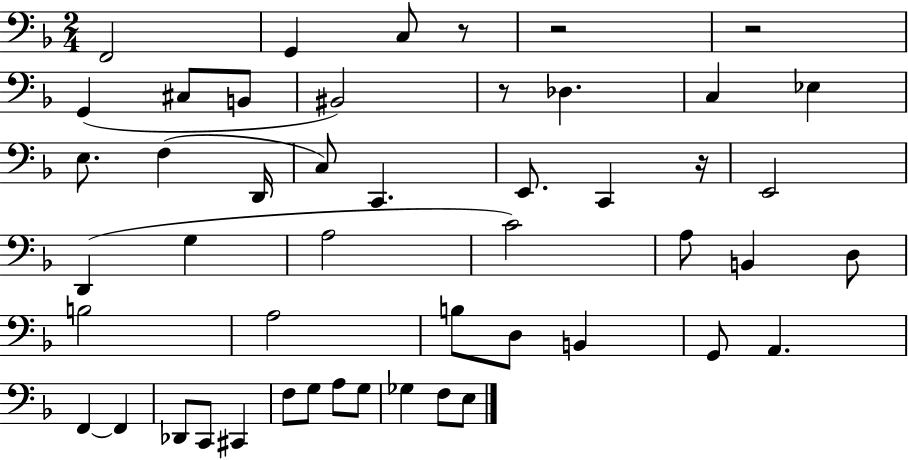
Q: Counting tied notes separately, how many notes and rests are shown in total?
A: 49